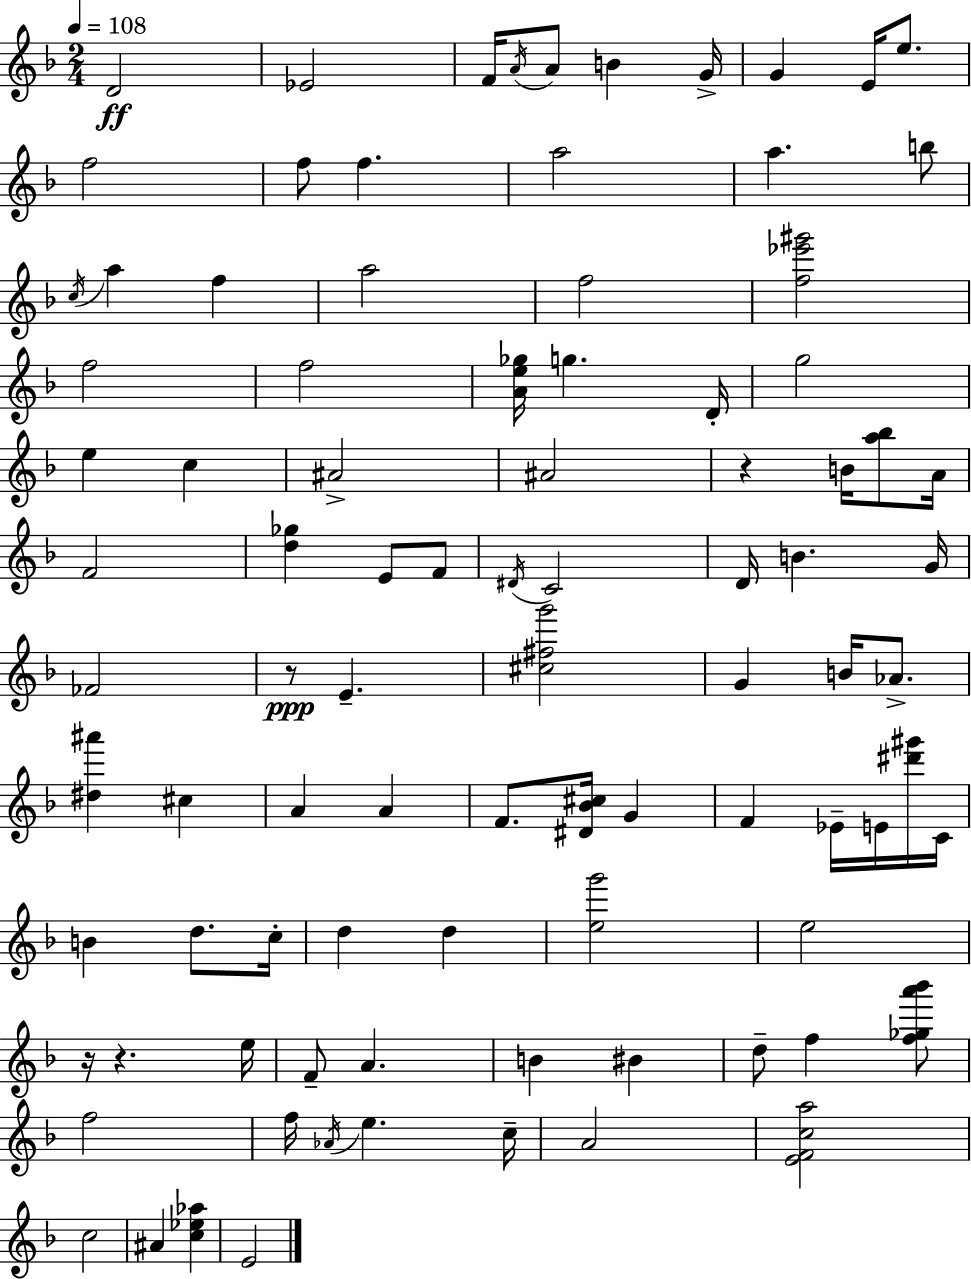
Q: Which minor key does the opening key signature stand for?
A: D minor